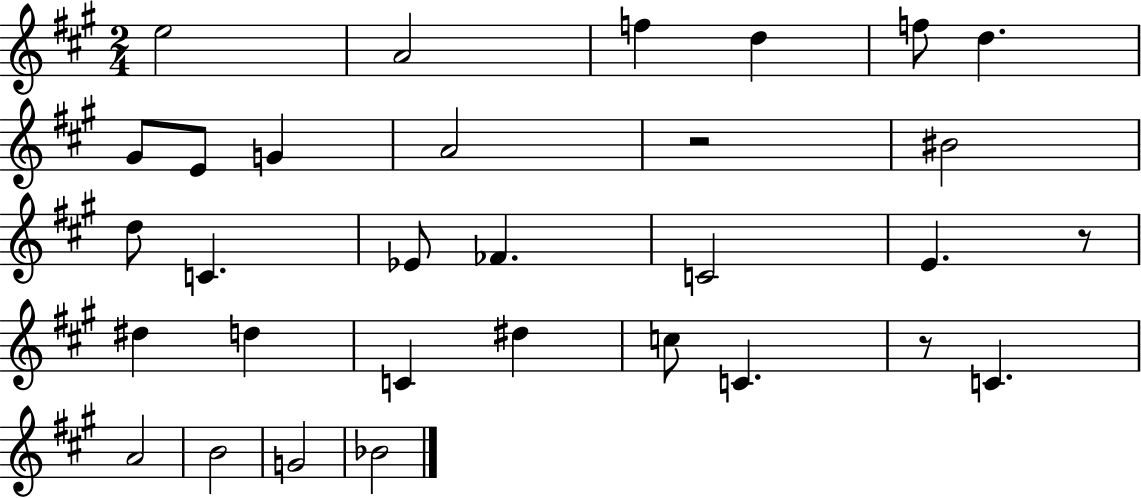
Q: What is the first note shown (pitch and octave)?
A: E5